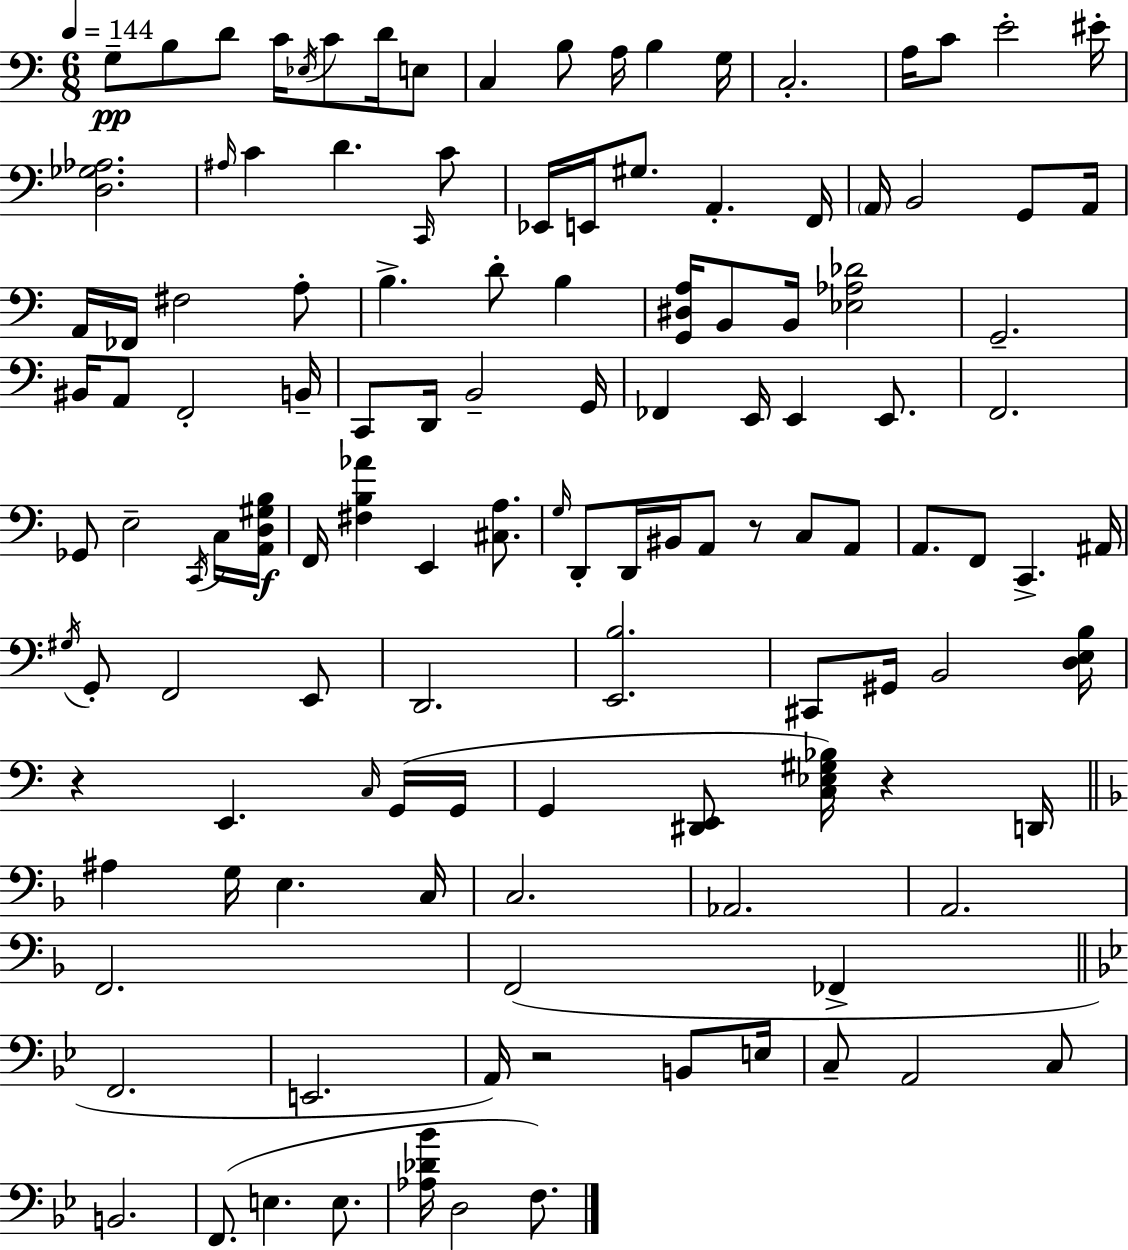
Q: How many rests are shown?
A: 4